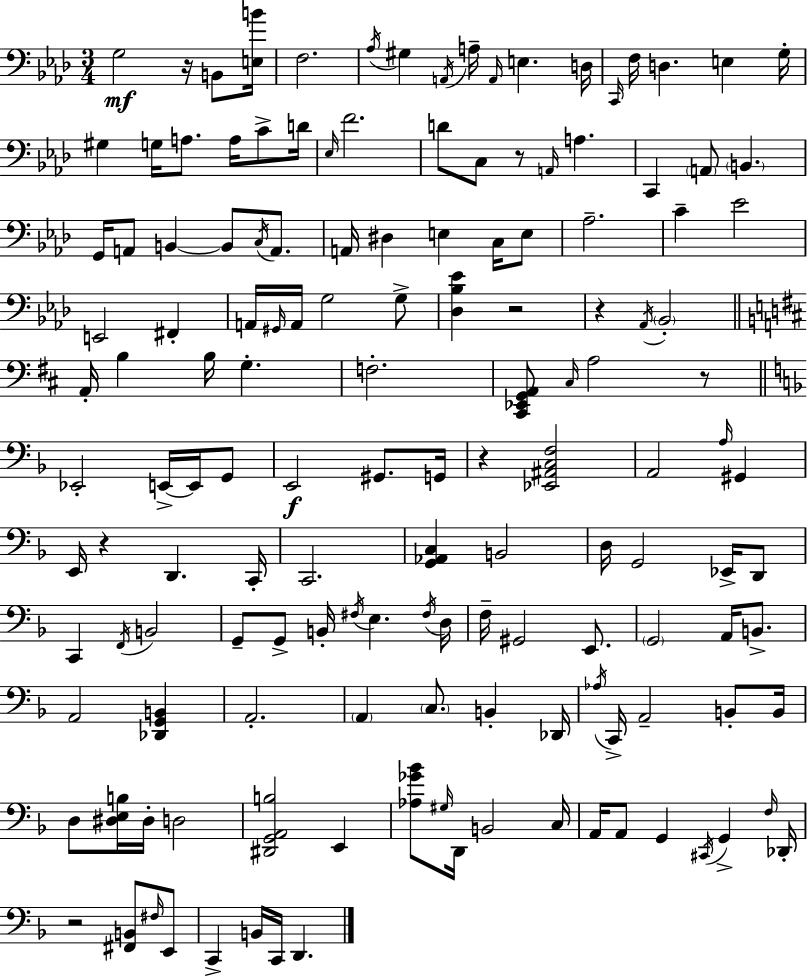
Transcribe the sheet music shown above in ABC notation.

X:1
T:
M:3/4
L:1/8
K:Fm clef=bass
!mf!G,4 z/2 =B,, [=E,=B]/2 | F,6 | {/A,/2} ^G,2 {/=A,,/2} !tenuto!=A,/2 {=A,,/2} =E,3 =D,/2 | {C,,/2} F,/2 =D,3 =E,2 .G,/2 |
^G,2 =G,/2 =A,3/2 =A,/2 !accent!C =D/2 | {E,/2} F6 | =D C, z {=A,,/2} =A,3 | C,,2 =A,, =B,,3 |
G,,/2 =A,, =B,,2- =B,, {/C,/2} =A,,3/2 | =A,,/2 ^D,2 =E,2 C,/2 =E, | !tenuto!A,6 | !tenuto!C2 E4 |
=E,,4 .^F,,2 | =A,,/2 {^G,,/2} =A,,/2 =G,4 !accent!=G, | [D,B,E]2 z4 | z2 {/A,,/2} .B,,4 ||
K:Bm clef=bass
.A,,/2 B,2 B,/2 .G,3 | .=F,6 | [C,,_E,,G,,A,,] {C,/2} A,4 z ||
K:F clef=bass
._E,,4 !accent!=E,,/2- =E,,/2 G,, | !f!E,,4 ^G,,3/2 =G,,/2 | z2 [_E,,^A,,C,F,]4 | A,,4 {A,/2} ^G,,2 |
E,,/2 z2 D,,3 .C,,/2 | C,,6 | [G,,_A,,C,]2 =B,,4 | D,/2 G,,4 !accent!_E,,/2 D,, |
C,,2 {/F,,/2} =B,,4 | !tenuto!G,, !accent!G,, .=B,,/2 {/^F,/2} E,3 {/^F,/2} D,/2 | !tenuto!F,/2 ^G,,4 E,,3/2 | G,,4 A,,/2 !accent!=B,,3/2 |
A,,4 [_D,,G,,=B,,]2 | .A,,6 | A,,2 C,3/2 .=B,,2 _D,,/2 | {/_A,/2} !accent!C,,/2 !tenuto!=A,,4 .=B,, =B,,/2 |
D, [^D,E,=B,]/2 .^D,/2 =D,4 | [^D,,G,,A,,=B,]4 E,,2 | [_A,_GB] {^G,/2} D,,/2 =B,,4 C,/2 | A,,/2 A,, G,,2 {/^C,,/2} !accent!G,,2 {F,/2} ._D,,/2 |
z4 [^F,,=B,,] {^F,/2} E,, | !accent!C,,2 =B,,/2 C,,/2 D,,3 |]